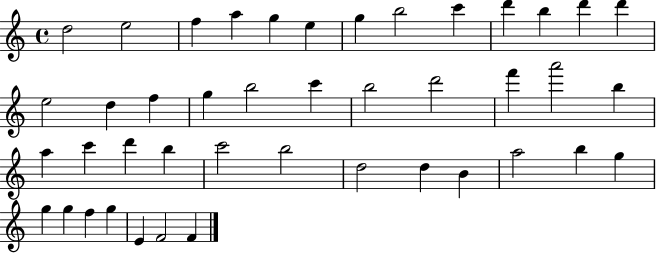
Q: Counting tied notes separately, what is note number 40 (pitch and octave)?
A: G5